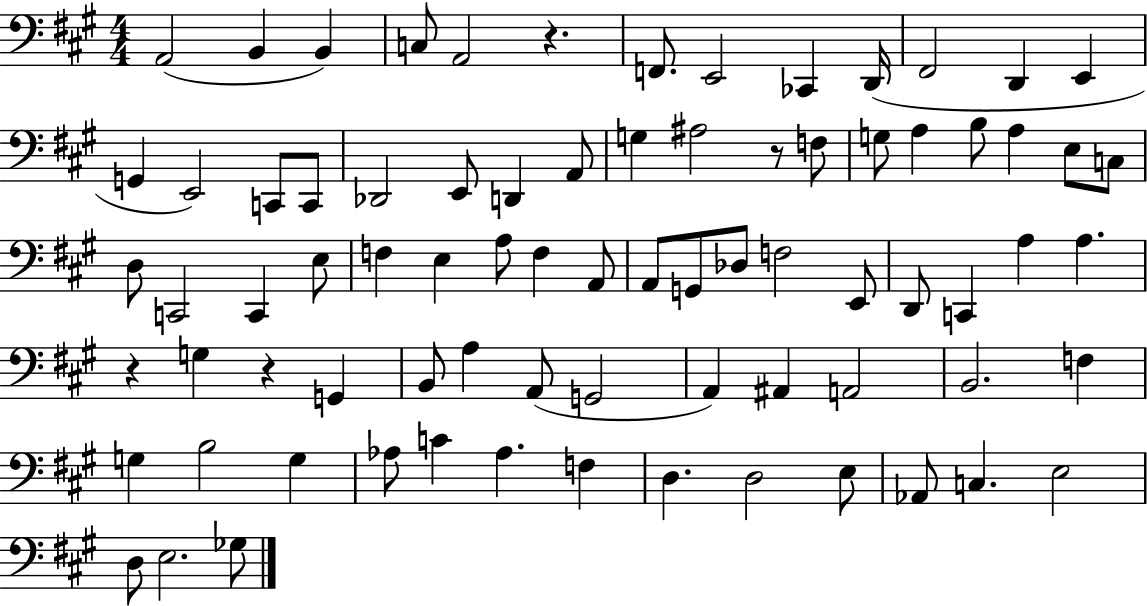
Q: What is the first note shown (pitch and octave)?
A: A2